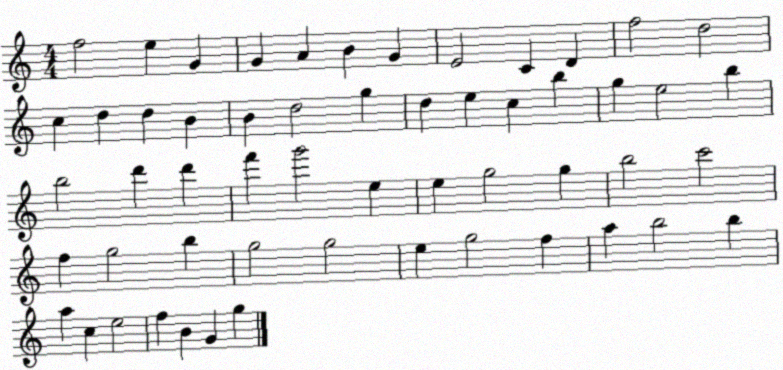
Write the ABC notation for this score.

X:1
T:
M:4/4
L:1/8
K:C
f4 e2 G2 | G2 A2 B2 G2 | E4 C2 D2 | f4 d4 |
c2 d2 d2 B2 | B2 d4 g2 | d2 e2 c2 b2 | g2 e4 b2 |
b4 d'2 d'2 | f'2 g'4 e2 | e2 g4 g2 | b4 c'4 |
f2 g4 b2 | g4 g4 | e2 g4 f2 | a2 b4 b2 |
a2 c2 e4 | f2 B2 G2 g2 |]